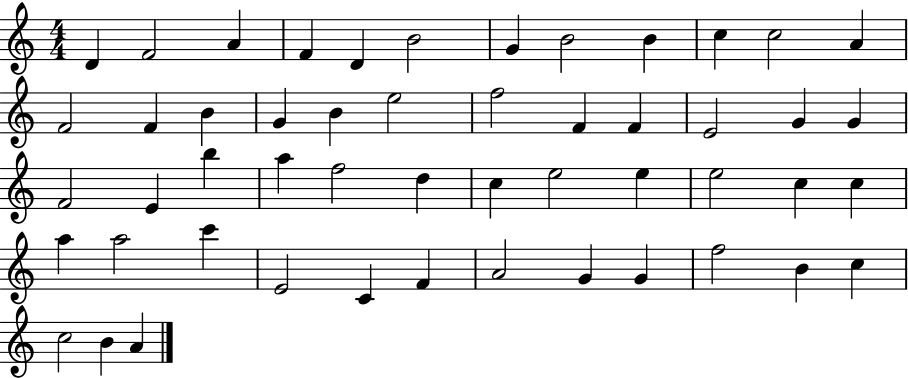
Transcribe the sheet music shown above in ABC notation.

X:1
T:
M:4/4
L:1/8
K:C
D2 F4 A2 | F2 D2 B4 | G2 B4 B2 | c2 c4 A2 |
F4 F2 B2 | G2 B2 e4 | f4 F2 F2 | E4 G2 G2 |
F4 E2 b2 | a2 f4 d2 | c2 e4 e2 | e4 c2 c2 |
a2 a4 c'2 | E4 C2 F2 | A4 G2 G2 | f4 B2 c2 |
c4 B2 A2 |]